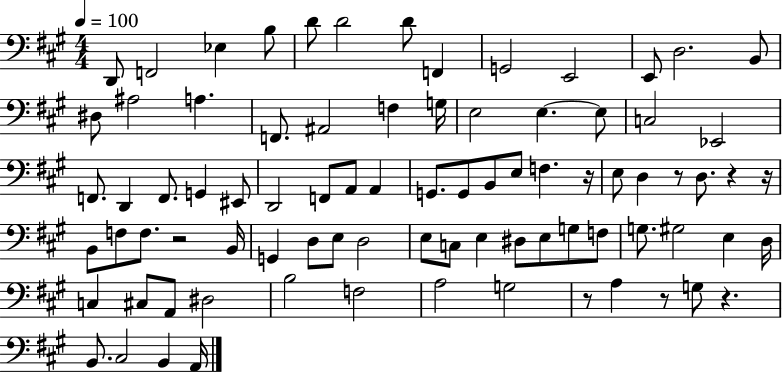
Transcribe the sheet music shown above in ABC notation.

X:1
T:
M:4/4
L:1/8
Q:1/4=100
K:A clef=bass
D,, =F,,4 _E,2 B, | D D4 D =F,,2 | =G,,4 E,,4 | E,, D,6 B,, |
^D, ^A,4 =A,3 | =F,,3/2 ^A,,4 =F,2 =G,/2 | E,4 E,3- E, | =C,4 _E,,4 |
=F,,3/2 D,,2 =F,,3/2 =G,,2 ^E,, | D,,4 =F,, A,, A,,2 | =G,,3/2 =G,, B,, E, =F,3 z/2 | E, D,2 z D,3/2 z2 z/2 |
B,, =F, =F,3/2 z4 B,,/2 | =G,,2 D, E, D,4 | E, =C, E,2 ^D, E, =G, =F, | =G,3/2 ^G,4 E,2 D,/2 |
=C,2 ^C, A,, ^D,4 | B,4 =F,4 | A,4 =G,4 | z A,2 z =G, z3 |
B,,3/2 C,4 B,,2 A,,/2 |]